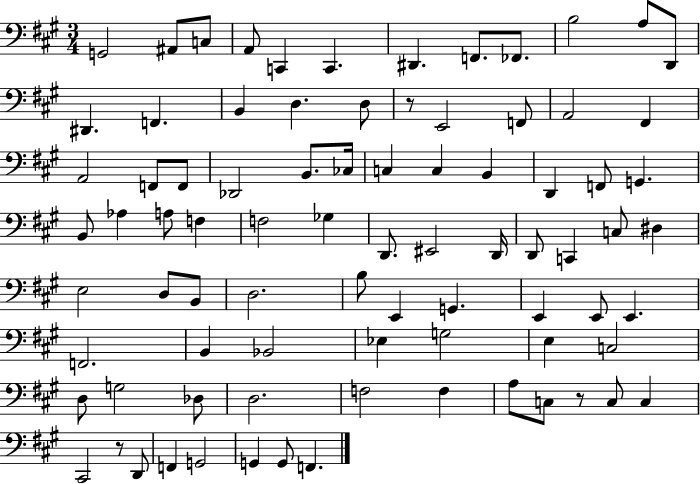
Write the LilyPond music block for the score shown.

{
  \clef bass
  \numericTimeSignature
  \time 3/4
  \key a \major
  g,2 ais,8 c8 | a,8 c,4 c,4. | dis,4. f,8. fes,8. | b2 a8 d,8 | \break dis,4. f,4. | b,4 d4. d8 | r8 e,2 f,8 | a,2 fis,4 | \break a,2 f,8 f,8 | des,2 b,8. ces16 | c4 c4 b,4 | d,4 f,8 g,4. | \break b,8 aes4 a8 f4 | f2 ges4 | d,8. eis,2 d,16 | d,8 c,4 c8 dis4 | \break e2 d8 b,8 | d2. | b8 e,4 g,4. | e,4 e,8 e,4. | \break f,2. | b,4 bes,2 | ees4 g2 | e4 c2 | \break d8 g2 des8 | d2. | f2 f4 | a8 c8 r8 c8 c4 | \break cis,2 r8 d,8 | f,4 g,2 | g,4 g,8 f,4. | \bar "|."
}